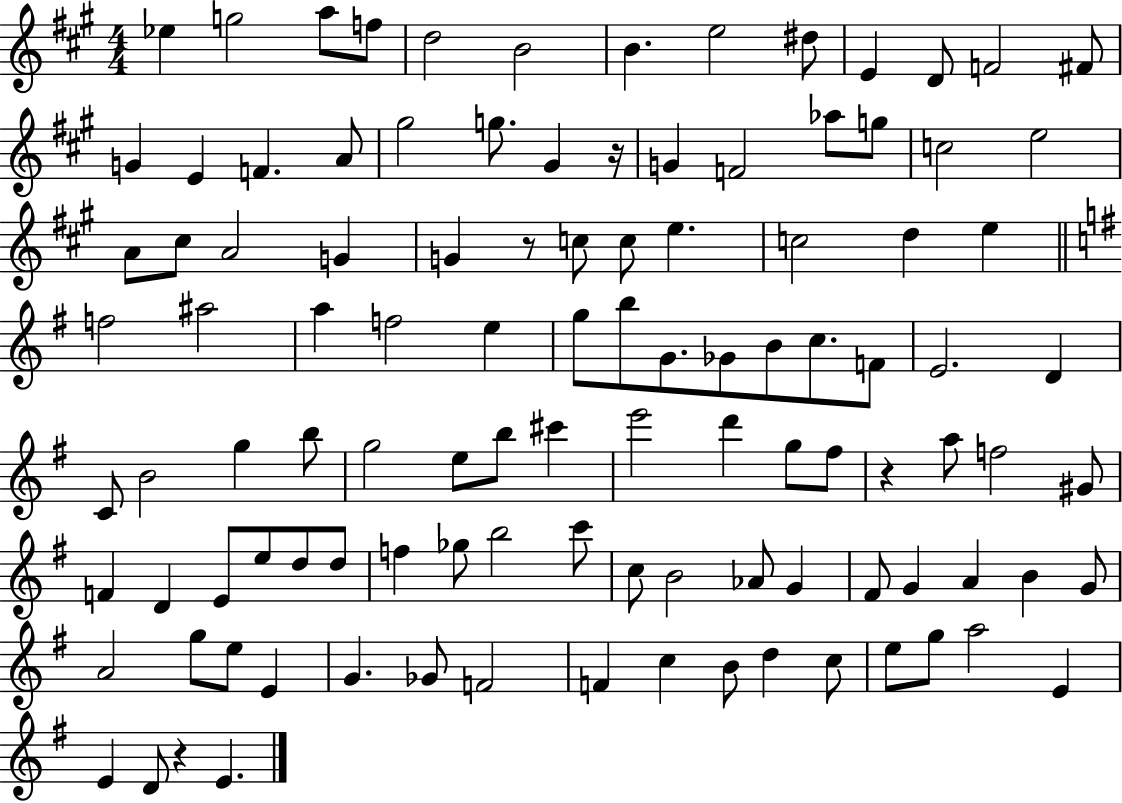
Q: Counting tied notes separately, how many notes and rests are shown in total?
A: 108